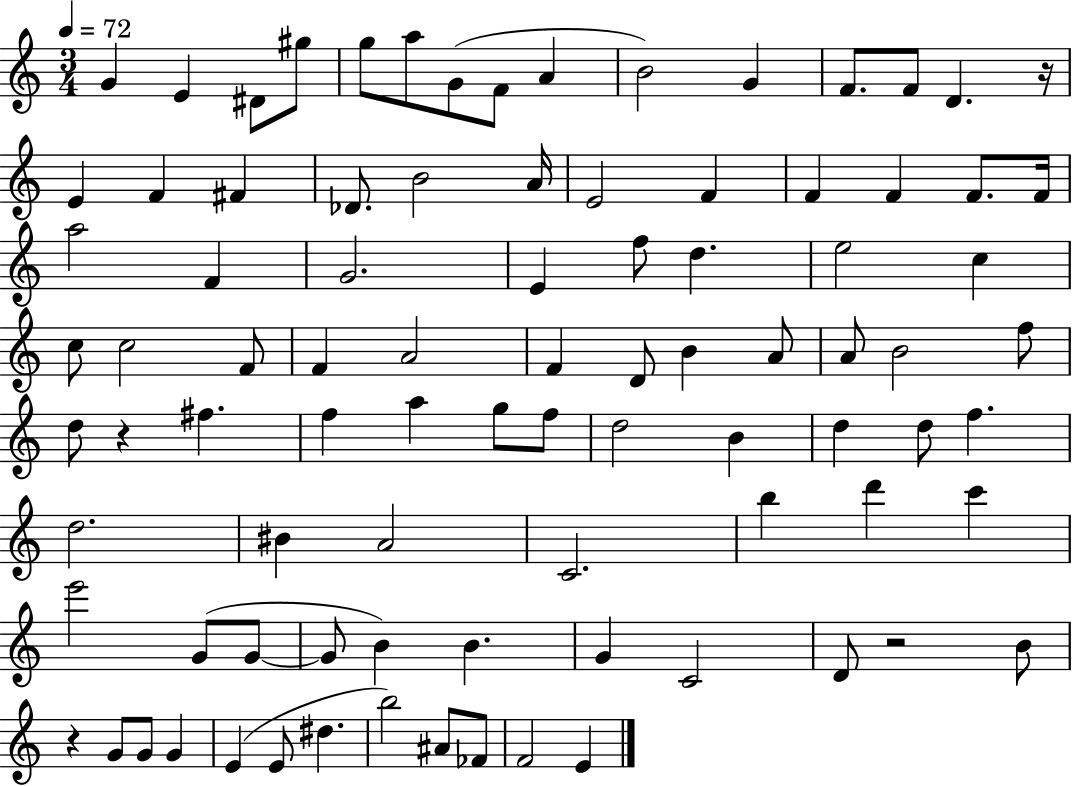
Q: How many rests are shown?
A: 4